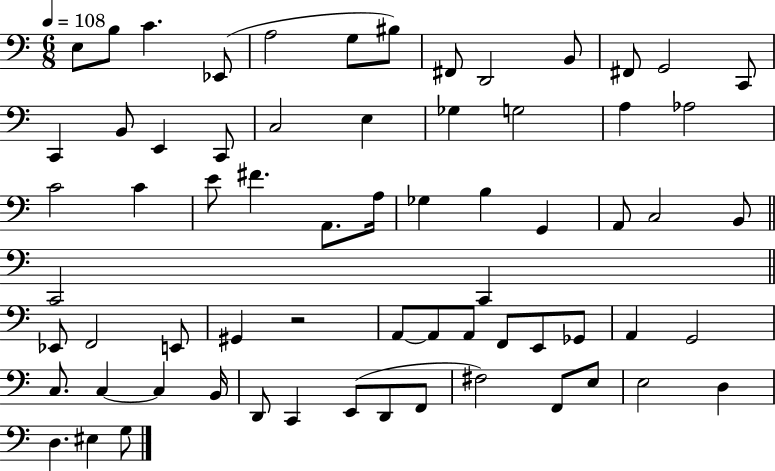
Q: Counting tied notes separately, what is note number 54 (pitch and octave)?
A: D2